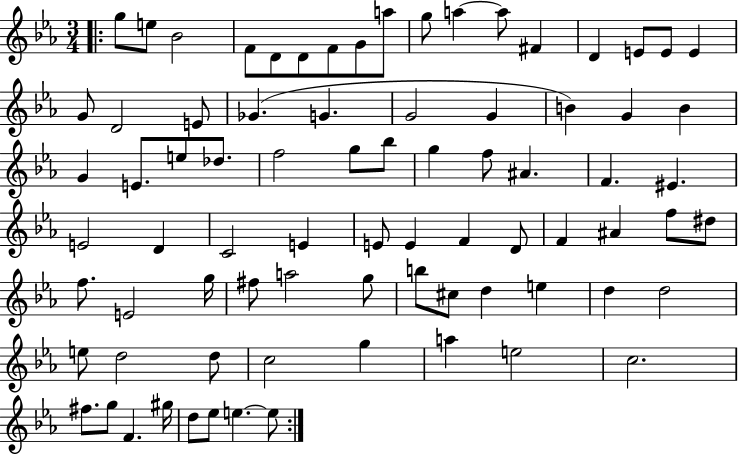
X:1
T:
M:3/4
L:1/8
K:Eb
|: g =e B4 | F D D F G =a | g =a2- =a ^F2 | D2 =E =E =E2 |
G D4 =E | (_G3 =G3 | G4 G2 | =B2) G2 =B2 |
G2 =E3/2 =e _d3/2 | f4 g b | g2 f ^A3 | F3 ^E3 |
=E4 D2 | C4 =E2 | =E =E2 F2 D | F2 ^A2 f ^d |
f3/2 =E4 g/2 | ^f =a4 g | =b ^c d2 =e2 | d2 d4 |
=e d4 d | c4 g2 | =a2 =e4 | c6 |
^f3/2 g =F3 ^g/2 | d e =e3- =e :|